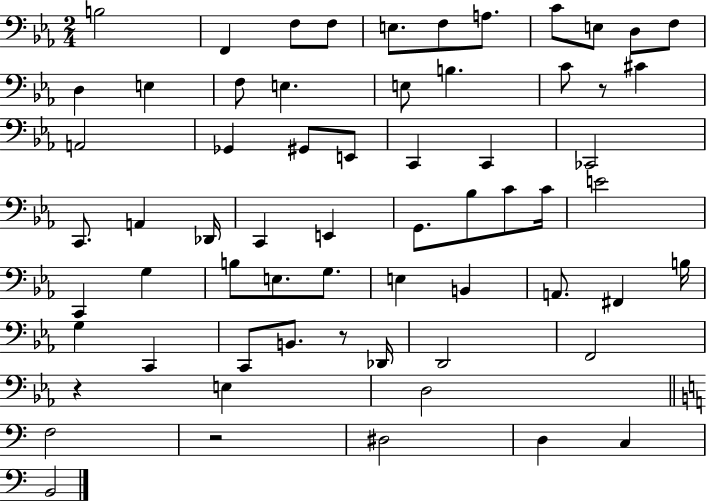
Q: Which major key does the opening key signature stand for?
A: Eb major